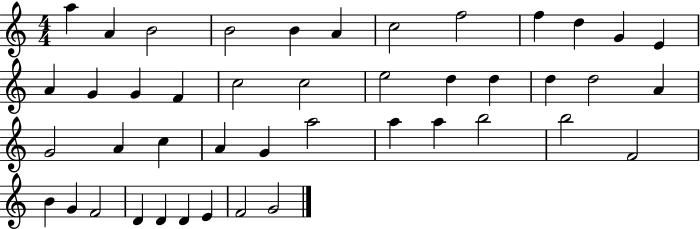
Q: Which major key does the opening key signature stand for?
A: C major